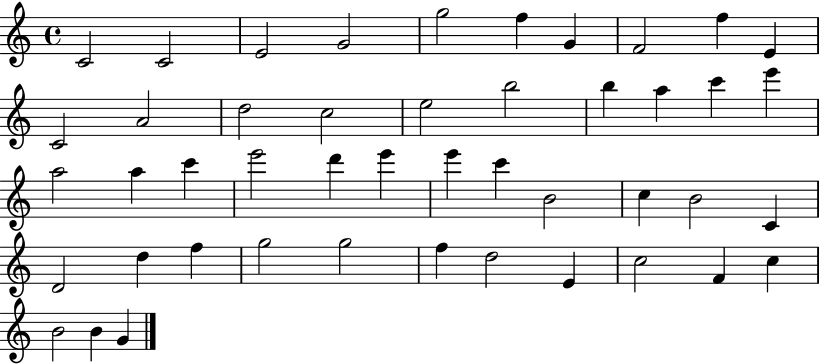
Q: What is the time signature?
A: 4/4